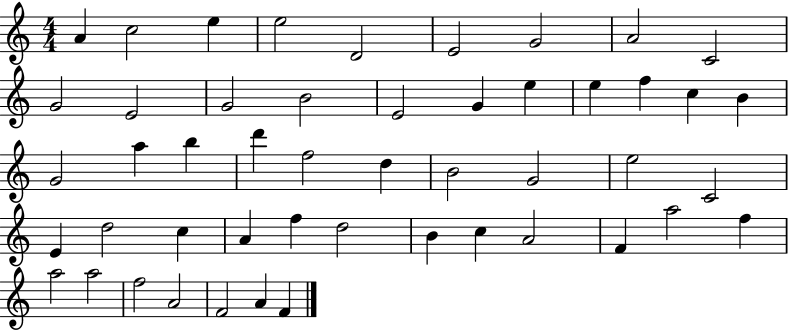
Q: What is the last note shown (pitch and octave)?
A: F4